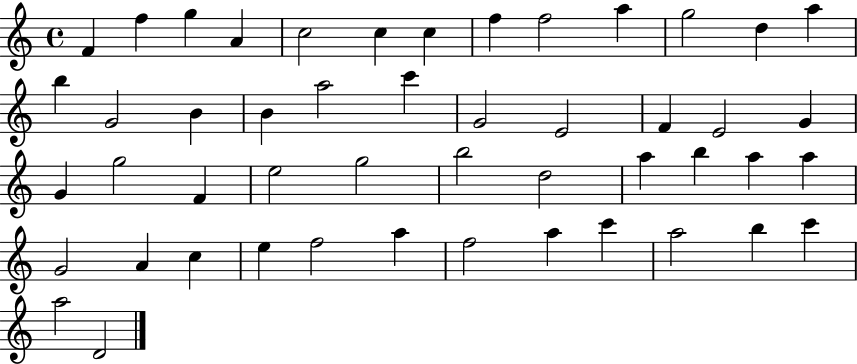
X:1
T:
M:C
L:1/8
K:C
F2 f2 g2 A2 | c4 c2 c2 | f2 f4 a2 | g4 d2 a2 |
b2 G4 B2 | B2 a4 c'2 | G4 E4 | F2 E4 G2 |
G2 g4 F2 | e4 g4 | b4 d4 | a2 b2 a2 a2 |
G4 A2 c2 | e2 f4 a2 | f4 a2 c'2 | a4 b2 c'2 |
a4 D4 |]